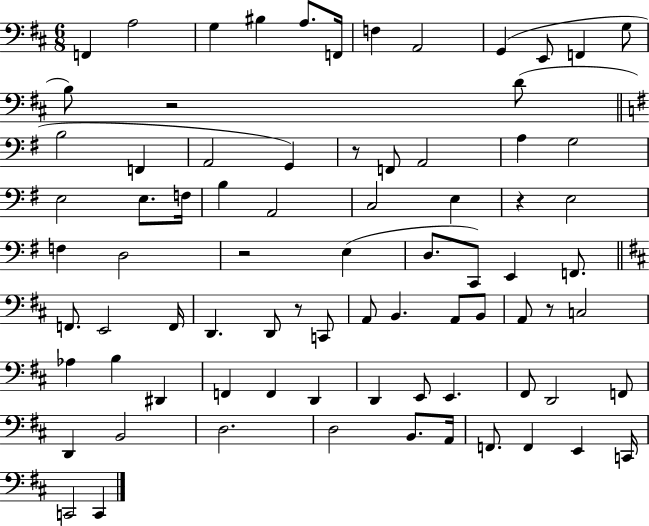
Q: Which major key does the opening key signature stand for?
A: D major